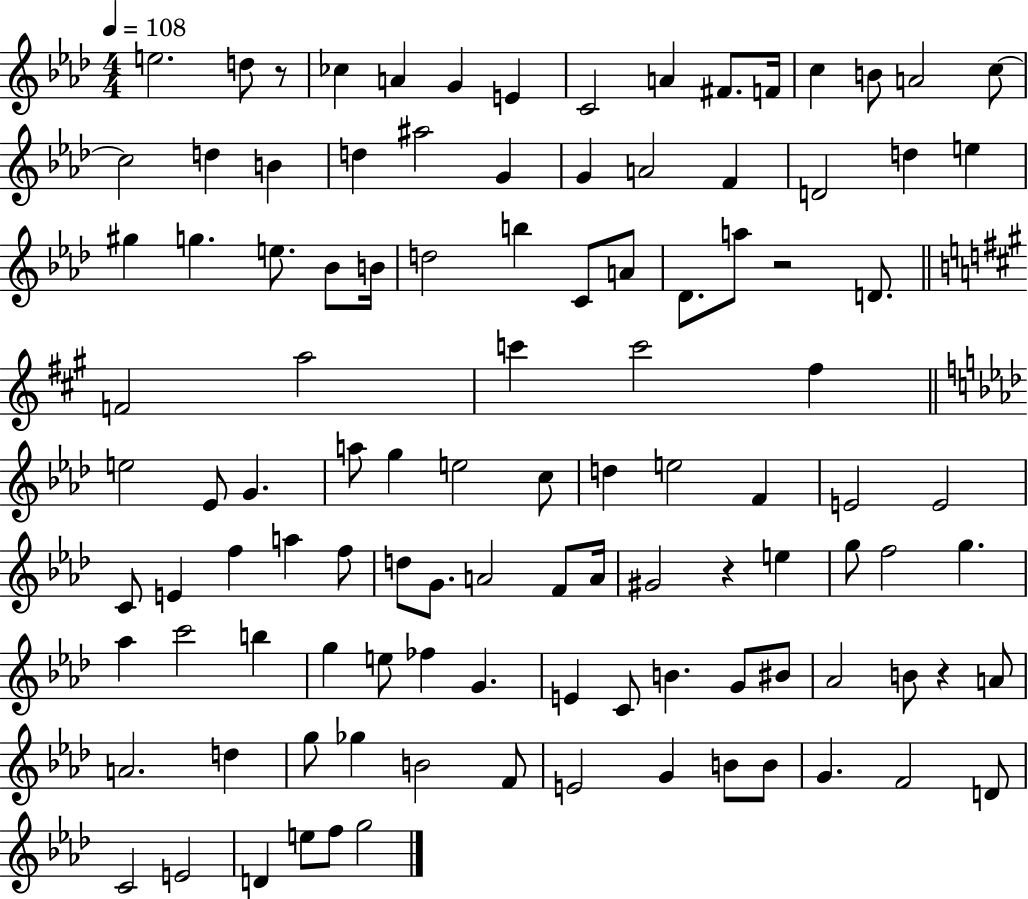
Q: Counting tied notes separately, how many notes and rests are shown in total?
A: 108